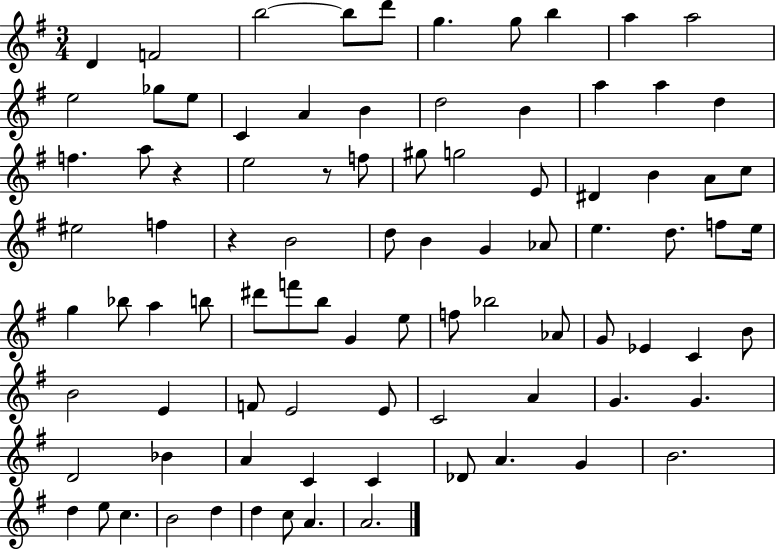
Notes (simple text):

D4/q F4/h B5/h B5/e D6/e G5/q. G5/e B5/q A5/q A5/h E5/h Gb5/e E5/e C4/q A4/q B4/q D5/h B4/q A5/q A5/q D5/q F5/q. A5/e R/q E5/h R/e F5/e G#5/e G5/h E4/e D#4/q B4/q A4/e C5/e E#5/h F5/q R/q B4/h D5/e B4/q G4/q Ab4/e E5/q. D5/e. F5/e E5/s G5/q Bb5/e A5/q B5/e D#6/e F6/e B5/e G4/q E5/e F5/e Bb5/h Ab4/e G4/e Eb4/q C4/q B4/e B4/h E4/q F4/e E4/h E4/e C4/h A4/q G4/q. G4/q. D4/h Bb4/q A4/q C4/q C4/q Db4/e A4/q. G4/q B4/h. D5/q E5/e C5/q. B4/h D5/q D5/q C5/e A4/q. A4/h.